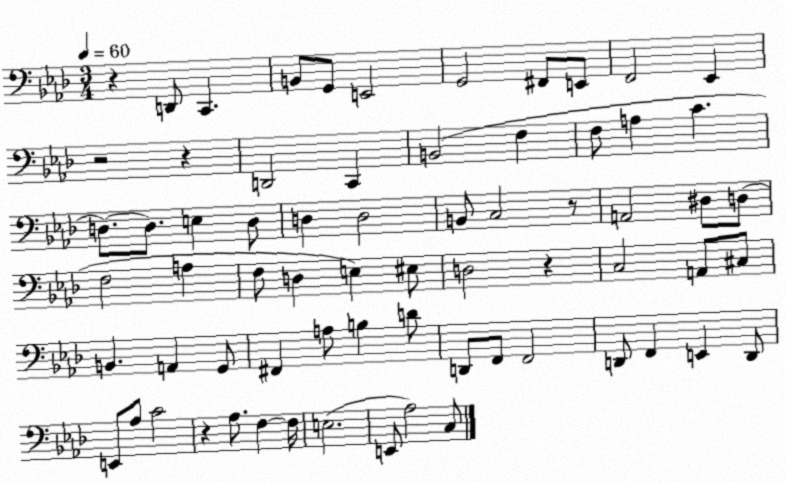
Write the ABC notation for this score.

X:1
T:
M:3/4
L:1/8
Q:1/4=60
K:Ab clef=bass
z2 =D,, C,,3 | =B,, G,, =E,,4 | G,,4 ^F,, =E,, | F,,4 E,,2 |
z4 z2 | =D,,4 C,,2 | (=B,,4 F,2 | F, =A,2 C3 |
=D,3/2-) =D,3/2 =E,2 =D, | =D,2 =D,4 | =B,, C,4 z | =A,,4 ^D, (=D, |
F,4 =A,2 | F, =D,2 =E,2) ^E, | =D,4 z2 | C,4 =A,, ^C, |
=B,,3 =A,,2 G,, | ^F,,2 =A, =B,2 =D | =D,, F,, F,,4 | =D,, F,,2 =E,,2 =D,, |
=E,, A, C4 | z2 A,3/2 F,2- F,/2 | (=E,6 | =E,, A,4) C, |]